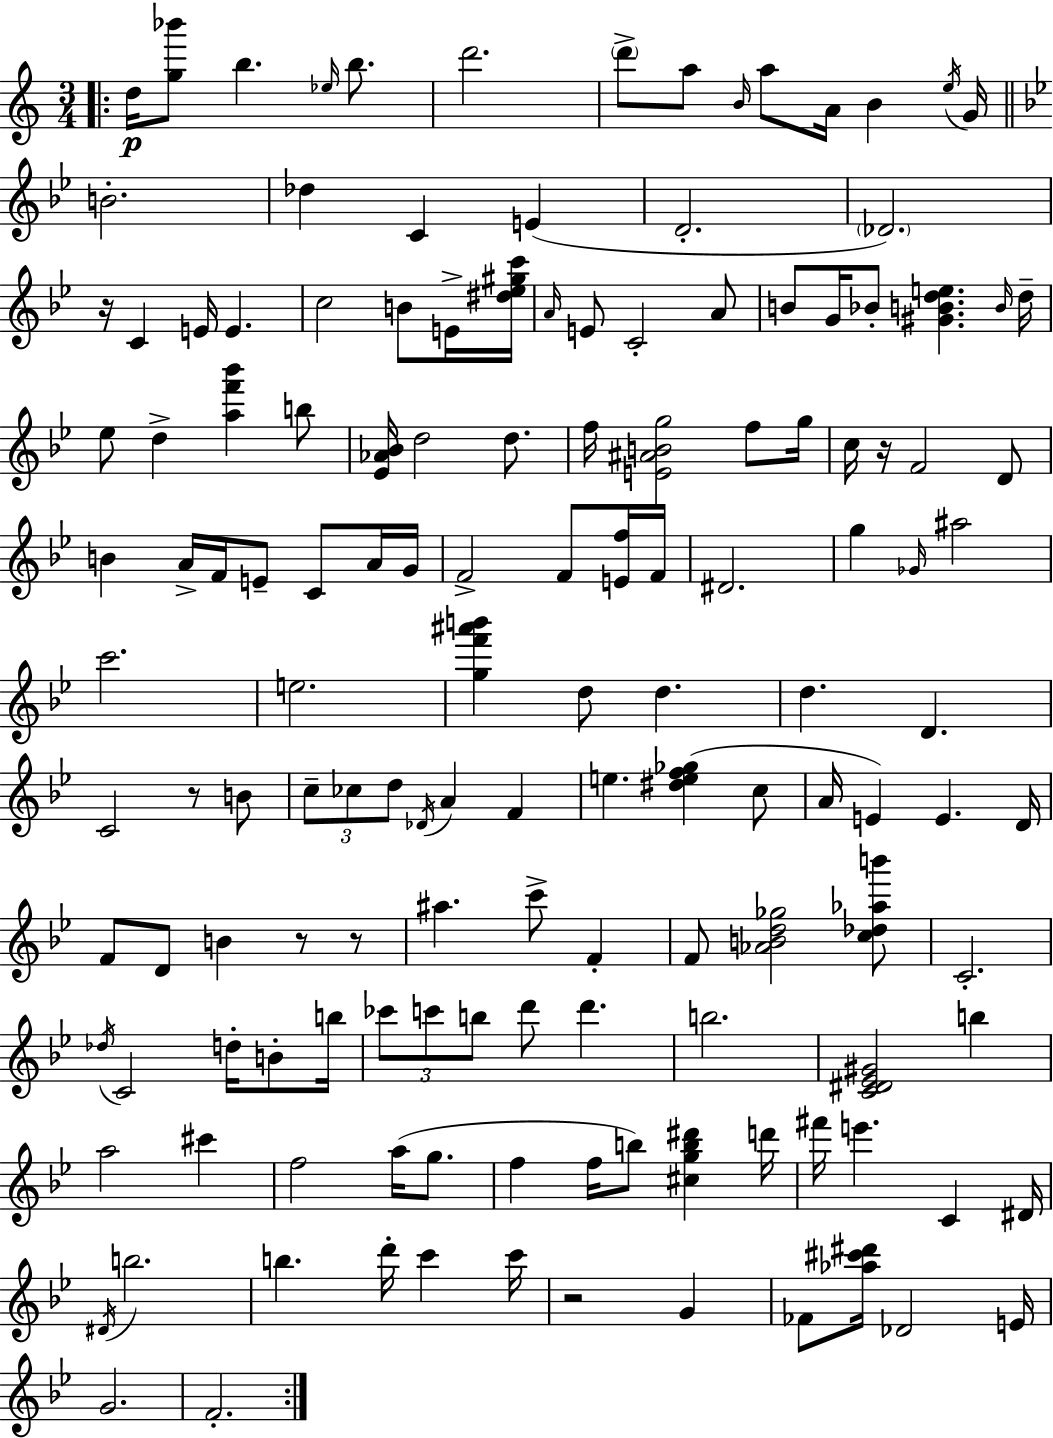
D5/s [G5,Bb6]/e B5/q. {Eb5/s} B5/e. D6/h. D6/e A5/e {B4/s} A5/e A4/s B4/q {E5/s} G4/s B4/h. Db5/q C4/q E4/q D4/h. Db4/h. R/s C4/q E4/s E4/q. C5/h B4/e E4/s [D#5,Eb5,G#5,C6]/s {A4/s} E4/e C4/h A4/e B4/e G4/s Bb4/e [G#4,B4,D5,E5]/q. {B4/s} D5/s Eb5/e D5/q [A5,F6,Bb6]/q B5/e [Eb4,Ab4,Bb4]/s D5/h D5/e. F5/s [E4,A#4,B4,G5]/h F5/e G5/s C5/s R/s F4/h D4/e B4/q A4/s F4/s E4/e C4/e A4/s G4/s F4/h F4/e [E4,F5]/s F4/s D#4/h. G5/q {Gb4/s} A#5/h C6/h. E5/h. [G5,F6,A#6,B6]/q D5/e D5/q. D5/q. D4/q. C4/h R/e B4/e 3(C5/e Cb5/e D5/e) {Db4/s} A4/q F4/q E5/q. [D#5,E5,F5,Gb5]/q C5/e A4/s E4/q E4/q. D4/s F4/e D4/e B4/q R/e R/e A#5/q. C6/e F4/q F4/e [Ab4,B4,D5,Gb5]/h [C5,Db5,Ab5,B6]/e C4/h. {Db5/s} C4/h D5/s B4/e B5/s 3(Cb6/e C6/e B5/e) D6/e D6/q. B5/h. [C4,D#4,Eb4,G#4]/h B5/q A5/h C#6/q F5/h A5/s G5/e. F5/q F5/s B5/e [C#5,G5,B5,D#6]/q D6/s F#6/s E6/q. C4/q D#4/s {D#4/s} B5/h. B5/q. D6/s C6/q C6/s R/h G4/q Fb4/e [Ab5,C#6,D#6]/s Db4/h E4/s G4/h. F4/h.